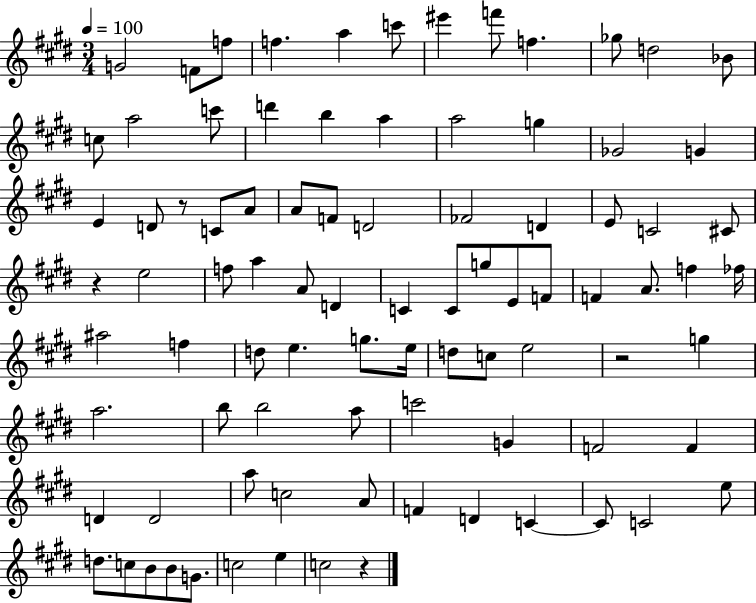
{
  \clef treble
  \numericTimeSignature
  \time 3/4
  \key e \major
  \tempo 4 = 100
  g'2 f'8 f''8 | f''4. a''4 c'''8 | eis'''4 f'''8 f''4. | ges''8 d''2 bes'8 | \break c''8 a''2 c'''8 | d'''4 b''4 a''4 | a''2 g''4 | ges'2 g'4 | \break e'4 d'8 r8 c'8 a'8 | a'8 f'8 d'2 | fes'2 d'4 | e'8 c'2 cis'8 | \break r4 e''2 | f''8 a''4 a'8 d'4 | c'4 c'8 g''8 e'8 f'8 | f'4 a'8. f''4 fes''16 | \break ais''2 f''4 | d''8 e''4. g''8. e''16 | d''8 c''8 e''2 | r2 g''4 | \break a''2. | b''8 b''2 a''8 | c'''2 g'4 | f'2 f'4 | \break d'4 d'2 | a''8 c''2 a'8 | f'4 d'4 c'4~ | c'8 c'2 e''8 | \break d''8. c''8 b'8 b'8 g'8. | c''2 e''4 | c''2 r4 | \bar "|."
}